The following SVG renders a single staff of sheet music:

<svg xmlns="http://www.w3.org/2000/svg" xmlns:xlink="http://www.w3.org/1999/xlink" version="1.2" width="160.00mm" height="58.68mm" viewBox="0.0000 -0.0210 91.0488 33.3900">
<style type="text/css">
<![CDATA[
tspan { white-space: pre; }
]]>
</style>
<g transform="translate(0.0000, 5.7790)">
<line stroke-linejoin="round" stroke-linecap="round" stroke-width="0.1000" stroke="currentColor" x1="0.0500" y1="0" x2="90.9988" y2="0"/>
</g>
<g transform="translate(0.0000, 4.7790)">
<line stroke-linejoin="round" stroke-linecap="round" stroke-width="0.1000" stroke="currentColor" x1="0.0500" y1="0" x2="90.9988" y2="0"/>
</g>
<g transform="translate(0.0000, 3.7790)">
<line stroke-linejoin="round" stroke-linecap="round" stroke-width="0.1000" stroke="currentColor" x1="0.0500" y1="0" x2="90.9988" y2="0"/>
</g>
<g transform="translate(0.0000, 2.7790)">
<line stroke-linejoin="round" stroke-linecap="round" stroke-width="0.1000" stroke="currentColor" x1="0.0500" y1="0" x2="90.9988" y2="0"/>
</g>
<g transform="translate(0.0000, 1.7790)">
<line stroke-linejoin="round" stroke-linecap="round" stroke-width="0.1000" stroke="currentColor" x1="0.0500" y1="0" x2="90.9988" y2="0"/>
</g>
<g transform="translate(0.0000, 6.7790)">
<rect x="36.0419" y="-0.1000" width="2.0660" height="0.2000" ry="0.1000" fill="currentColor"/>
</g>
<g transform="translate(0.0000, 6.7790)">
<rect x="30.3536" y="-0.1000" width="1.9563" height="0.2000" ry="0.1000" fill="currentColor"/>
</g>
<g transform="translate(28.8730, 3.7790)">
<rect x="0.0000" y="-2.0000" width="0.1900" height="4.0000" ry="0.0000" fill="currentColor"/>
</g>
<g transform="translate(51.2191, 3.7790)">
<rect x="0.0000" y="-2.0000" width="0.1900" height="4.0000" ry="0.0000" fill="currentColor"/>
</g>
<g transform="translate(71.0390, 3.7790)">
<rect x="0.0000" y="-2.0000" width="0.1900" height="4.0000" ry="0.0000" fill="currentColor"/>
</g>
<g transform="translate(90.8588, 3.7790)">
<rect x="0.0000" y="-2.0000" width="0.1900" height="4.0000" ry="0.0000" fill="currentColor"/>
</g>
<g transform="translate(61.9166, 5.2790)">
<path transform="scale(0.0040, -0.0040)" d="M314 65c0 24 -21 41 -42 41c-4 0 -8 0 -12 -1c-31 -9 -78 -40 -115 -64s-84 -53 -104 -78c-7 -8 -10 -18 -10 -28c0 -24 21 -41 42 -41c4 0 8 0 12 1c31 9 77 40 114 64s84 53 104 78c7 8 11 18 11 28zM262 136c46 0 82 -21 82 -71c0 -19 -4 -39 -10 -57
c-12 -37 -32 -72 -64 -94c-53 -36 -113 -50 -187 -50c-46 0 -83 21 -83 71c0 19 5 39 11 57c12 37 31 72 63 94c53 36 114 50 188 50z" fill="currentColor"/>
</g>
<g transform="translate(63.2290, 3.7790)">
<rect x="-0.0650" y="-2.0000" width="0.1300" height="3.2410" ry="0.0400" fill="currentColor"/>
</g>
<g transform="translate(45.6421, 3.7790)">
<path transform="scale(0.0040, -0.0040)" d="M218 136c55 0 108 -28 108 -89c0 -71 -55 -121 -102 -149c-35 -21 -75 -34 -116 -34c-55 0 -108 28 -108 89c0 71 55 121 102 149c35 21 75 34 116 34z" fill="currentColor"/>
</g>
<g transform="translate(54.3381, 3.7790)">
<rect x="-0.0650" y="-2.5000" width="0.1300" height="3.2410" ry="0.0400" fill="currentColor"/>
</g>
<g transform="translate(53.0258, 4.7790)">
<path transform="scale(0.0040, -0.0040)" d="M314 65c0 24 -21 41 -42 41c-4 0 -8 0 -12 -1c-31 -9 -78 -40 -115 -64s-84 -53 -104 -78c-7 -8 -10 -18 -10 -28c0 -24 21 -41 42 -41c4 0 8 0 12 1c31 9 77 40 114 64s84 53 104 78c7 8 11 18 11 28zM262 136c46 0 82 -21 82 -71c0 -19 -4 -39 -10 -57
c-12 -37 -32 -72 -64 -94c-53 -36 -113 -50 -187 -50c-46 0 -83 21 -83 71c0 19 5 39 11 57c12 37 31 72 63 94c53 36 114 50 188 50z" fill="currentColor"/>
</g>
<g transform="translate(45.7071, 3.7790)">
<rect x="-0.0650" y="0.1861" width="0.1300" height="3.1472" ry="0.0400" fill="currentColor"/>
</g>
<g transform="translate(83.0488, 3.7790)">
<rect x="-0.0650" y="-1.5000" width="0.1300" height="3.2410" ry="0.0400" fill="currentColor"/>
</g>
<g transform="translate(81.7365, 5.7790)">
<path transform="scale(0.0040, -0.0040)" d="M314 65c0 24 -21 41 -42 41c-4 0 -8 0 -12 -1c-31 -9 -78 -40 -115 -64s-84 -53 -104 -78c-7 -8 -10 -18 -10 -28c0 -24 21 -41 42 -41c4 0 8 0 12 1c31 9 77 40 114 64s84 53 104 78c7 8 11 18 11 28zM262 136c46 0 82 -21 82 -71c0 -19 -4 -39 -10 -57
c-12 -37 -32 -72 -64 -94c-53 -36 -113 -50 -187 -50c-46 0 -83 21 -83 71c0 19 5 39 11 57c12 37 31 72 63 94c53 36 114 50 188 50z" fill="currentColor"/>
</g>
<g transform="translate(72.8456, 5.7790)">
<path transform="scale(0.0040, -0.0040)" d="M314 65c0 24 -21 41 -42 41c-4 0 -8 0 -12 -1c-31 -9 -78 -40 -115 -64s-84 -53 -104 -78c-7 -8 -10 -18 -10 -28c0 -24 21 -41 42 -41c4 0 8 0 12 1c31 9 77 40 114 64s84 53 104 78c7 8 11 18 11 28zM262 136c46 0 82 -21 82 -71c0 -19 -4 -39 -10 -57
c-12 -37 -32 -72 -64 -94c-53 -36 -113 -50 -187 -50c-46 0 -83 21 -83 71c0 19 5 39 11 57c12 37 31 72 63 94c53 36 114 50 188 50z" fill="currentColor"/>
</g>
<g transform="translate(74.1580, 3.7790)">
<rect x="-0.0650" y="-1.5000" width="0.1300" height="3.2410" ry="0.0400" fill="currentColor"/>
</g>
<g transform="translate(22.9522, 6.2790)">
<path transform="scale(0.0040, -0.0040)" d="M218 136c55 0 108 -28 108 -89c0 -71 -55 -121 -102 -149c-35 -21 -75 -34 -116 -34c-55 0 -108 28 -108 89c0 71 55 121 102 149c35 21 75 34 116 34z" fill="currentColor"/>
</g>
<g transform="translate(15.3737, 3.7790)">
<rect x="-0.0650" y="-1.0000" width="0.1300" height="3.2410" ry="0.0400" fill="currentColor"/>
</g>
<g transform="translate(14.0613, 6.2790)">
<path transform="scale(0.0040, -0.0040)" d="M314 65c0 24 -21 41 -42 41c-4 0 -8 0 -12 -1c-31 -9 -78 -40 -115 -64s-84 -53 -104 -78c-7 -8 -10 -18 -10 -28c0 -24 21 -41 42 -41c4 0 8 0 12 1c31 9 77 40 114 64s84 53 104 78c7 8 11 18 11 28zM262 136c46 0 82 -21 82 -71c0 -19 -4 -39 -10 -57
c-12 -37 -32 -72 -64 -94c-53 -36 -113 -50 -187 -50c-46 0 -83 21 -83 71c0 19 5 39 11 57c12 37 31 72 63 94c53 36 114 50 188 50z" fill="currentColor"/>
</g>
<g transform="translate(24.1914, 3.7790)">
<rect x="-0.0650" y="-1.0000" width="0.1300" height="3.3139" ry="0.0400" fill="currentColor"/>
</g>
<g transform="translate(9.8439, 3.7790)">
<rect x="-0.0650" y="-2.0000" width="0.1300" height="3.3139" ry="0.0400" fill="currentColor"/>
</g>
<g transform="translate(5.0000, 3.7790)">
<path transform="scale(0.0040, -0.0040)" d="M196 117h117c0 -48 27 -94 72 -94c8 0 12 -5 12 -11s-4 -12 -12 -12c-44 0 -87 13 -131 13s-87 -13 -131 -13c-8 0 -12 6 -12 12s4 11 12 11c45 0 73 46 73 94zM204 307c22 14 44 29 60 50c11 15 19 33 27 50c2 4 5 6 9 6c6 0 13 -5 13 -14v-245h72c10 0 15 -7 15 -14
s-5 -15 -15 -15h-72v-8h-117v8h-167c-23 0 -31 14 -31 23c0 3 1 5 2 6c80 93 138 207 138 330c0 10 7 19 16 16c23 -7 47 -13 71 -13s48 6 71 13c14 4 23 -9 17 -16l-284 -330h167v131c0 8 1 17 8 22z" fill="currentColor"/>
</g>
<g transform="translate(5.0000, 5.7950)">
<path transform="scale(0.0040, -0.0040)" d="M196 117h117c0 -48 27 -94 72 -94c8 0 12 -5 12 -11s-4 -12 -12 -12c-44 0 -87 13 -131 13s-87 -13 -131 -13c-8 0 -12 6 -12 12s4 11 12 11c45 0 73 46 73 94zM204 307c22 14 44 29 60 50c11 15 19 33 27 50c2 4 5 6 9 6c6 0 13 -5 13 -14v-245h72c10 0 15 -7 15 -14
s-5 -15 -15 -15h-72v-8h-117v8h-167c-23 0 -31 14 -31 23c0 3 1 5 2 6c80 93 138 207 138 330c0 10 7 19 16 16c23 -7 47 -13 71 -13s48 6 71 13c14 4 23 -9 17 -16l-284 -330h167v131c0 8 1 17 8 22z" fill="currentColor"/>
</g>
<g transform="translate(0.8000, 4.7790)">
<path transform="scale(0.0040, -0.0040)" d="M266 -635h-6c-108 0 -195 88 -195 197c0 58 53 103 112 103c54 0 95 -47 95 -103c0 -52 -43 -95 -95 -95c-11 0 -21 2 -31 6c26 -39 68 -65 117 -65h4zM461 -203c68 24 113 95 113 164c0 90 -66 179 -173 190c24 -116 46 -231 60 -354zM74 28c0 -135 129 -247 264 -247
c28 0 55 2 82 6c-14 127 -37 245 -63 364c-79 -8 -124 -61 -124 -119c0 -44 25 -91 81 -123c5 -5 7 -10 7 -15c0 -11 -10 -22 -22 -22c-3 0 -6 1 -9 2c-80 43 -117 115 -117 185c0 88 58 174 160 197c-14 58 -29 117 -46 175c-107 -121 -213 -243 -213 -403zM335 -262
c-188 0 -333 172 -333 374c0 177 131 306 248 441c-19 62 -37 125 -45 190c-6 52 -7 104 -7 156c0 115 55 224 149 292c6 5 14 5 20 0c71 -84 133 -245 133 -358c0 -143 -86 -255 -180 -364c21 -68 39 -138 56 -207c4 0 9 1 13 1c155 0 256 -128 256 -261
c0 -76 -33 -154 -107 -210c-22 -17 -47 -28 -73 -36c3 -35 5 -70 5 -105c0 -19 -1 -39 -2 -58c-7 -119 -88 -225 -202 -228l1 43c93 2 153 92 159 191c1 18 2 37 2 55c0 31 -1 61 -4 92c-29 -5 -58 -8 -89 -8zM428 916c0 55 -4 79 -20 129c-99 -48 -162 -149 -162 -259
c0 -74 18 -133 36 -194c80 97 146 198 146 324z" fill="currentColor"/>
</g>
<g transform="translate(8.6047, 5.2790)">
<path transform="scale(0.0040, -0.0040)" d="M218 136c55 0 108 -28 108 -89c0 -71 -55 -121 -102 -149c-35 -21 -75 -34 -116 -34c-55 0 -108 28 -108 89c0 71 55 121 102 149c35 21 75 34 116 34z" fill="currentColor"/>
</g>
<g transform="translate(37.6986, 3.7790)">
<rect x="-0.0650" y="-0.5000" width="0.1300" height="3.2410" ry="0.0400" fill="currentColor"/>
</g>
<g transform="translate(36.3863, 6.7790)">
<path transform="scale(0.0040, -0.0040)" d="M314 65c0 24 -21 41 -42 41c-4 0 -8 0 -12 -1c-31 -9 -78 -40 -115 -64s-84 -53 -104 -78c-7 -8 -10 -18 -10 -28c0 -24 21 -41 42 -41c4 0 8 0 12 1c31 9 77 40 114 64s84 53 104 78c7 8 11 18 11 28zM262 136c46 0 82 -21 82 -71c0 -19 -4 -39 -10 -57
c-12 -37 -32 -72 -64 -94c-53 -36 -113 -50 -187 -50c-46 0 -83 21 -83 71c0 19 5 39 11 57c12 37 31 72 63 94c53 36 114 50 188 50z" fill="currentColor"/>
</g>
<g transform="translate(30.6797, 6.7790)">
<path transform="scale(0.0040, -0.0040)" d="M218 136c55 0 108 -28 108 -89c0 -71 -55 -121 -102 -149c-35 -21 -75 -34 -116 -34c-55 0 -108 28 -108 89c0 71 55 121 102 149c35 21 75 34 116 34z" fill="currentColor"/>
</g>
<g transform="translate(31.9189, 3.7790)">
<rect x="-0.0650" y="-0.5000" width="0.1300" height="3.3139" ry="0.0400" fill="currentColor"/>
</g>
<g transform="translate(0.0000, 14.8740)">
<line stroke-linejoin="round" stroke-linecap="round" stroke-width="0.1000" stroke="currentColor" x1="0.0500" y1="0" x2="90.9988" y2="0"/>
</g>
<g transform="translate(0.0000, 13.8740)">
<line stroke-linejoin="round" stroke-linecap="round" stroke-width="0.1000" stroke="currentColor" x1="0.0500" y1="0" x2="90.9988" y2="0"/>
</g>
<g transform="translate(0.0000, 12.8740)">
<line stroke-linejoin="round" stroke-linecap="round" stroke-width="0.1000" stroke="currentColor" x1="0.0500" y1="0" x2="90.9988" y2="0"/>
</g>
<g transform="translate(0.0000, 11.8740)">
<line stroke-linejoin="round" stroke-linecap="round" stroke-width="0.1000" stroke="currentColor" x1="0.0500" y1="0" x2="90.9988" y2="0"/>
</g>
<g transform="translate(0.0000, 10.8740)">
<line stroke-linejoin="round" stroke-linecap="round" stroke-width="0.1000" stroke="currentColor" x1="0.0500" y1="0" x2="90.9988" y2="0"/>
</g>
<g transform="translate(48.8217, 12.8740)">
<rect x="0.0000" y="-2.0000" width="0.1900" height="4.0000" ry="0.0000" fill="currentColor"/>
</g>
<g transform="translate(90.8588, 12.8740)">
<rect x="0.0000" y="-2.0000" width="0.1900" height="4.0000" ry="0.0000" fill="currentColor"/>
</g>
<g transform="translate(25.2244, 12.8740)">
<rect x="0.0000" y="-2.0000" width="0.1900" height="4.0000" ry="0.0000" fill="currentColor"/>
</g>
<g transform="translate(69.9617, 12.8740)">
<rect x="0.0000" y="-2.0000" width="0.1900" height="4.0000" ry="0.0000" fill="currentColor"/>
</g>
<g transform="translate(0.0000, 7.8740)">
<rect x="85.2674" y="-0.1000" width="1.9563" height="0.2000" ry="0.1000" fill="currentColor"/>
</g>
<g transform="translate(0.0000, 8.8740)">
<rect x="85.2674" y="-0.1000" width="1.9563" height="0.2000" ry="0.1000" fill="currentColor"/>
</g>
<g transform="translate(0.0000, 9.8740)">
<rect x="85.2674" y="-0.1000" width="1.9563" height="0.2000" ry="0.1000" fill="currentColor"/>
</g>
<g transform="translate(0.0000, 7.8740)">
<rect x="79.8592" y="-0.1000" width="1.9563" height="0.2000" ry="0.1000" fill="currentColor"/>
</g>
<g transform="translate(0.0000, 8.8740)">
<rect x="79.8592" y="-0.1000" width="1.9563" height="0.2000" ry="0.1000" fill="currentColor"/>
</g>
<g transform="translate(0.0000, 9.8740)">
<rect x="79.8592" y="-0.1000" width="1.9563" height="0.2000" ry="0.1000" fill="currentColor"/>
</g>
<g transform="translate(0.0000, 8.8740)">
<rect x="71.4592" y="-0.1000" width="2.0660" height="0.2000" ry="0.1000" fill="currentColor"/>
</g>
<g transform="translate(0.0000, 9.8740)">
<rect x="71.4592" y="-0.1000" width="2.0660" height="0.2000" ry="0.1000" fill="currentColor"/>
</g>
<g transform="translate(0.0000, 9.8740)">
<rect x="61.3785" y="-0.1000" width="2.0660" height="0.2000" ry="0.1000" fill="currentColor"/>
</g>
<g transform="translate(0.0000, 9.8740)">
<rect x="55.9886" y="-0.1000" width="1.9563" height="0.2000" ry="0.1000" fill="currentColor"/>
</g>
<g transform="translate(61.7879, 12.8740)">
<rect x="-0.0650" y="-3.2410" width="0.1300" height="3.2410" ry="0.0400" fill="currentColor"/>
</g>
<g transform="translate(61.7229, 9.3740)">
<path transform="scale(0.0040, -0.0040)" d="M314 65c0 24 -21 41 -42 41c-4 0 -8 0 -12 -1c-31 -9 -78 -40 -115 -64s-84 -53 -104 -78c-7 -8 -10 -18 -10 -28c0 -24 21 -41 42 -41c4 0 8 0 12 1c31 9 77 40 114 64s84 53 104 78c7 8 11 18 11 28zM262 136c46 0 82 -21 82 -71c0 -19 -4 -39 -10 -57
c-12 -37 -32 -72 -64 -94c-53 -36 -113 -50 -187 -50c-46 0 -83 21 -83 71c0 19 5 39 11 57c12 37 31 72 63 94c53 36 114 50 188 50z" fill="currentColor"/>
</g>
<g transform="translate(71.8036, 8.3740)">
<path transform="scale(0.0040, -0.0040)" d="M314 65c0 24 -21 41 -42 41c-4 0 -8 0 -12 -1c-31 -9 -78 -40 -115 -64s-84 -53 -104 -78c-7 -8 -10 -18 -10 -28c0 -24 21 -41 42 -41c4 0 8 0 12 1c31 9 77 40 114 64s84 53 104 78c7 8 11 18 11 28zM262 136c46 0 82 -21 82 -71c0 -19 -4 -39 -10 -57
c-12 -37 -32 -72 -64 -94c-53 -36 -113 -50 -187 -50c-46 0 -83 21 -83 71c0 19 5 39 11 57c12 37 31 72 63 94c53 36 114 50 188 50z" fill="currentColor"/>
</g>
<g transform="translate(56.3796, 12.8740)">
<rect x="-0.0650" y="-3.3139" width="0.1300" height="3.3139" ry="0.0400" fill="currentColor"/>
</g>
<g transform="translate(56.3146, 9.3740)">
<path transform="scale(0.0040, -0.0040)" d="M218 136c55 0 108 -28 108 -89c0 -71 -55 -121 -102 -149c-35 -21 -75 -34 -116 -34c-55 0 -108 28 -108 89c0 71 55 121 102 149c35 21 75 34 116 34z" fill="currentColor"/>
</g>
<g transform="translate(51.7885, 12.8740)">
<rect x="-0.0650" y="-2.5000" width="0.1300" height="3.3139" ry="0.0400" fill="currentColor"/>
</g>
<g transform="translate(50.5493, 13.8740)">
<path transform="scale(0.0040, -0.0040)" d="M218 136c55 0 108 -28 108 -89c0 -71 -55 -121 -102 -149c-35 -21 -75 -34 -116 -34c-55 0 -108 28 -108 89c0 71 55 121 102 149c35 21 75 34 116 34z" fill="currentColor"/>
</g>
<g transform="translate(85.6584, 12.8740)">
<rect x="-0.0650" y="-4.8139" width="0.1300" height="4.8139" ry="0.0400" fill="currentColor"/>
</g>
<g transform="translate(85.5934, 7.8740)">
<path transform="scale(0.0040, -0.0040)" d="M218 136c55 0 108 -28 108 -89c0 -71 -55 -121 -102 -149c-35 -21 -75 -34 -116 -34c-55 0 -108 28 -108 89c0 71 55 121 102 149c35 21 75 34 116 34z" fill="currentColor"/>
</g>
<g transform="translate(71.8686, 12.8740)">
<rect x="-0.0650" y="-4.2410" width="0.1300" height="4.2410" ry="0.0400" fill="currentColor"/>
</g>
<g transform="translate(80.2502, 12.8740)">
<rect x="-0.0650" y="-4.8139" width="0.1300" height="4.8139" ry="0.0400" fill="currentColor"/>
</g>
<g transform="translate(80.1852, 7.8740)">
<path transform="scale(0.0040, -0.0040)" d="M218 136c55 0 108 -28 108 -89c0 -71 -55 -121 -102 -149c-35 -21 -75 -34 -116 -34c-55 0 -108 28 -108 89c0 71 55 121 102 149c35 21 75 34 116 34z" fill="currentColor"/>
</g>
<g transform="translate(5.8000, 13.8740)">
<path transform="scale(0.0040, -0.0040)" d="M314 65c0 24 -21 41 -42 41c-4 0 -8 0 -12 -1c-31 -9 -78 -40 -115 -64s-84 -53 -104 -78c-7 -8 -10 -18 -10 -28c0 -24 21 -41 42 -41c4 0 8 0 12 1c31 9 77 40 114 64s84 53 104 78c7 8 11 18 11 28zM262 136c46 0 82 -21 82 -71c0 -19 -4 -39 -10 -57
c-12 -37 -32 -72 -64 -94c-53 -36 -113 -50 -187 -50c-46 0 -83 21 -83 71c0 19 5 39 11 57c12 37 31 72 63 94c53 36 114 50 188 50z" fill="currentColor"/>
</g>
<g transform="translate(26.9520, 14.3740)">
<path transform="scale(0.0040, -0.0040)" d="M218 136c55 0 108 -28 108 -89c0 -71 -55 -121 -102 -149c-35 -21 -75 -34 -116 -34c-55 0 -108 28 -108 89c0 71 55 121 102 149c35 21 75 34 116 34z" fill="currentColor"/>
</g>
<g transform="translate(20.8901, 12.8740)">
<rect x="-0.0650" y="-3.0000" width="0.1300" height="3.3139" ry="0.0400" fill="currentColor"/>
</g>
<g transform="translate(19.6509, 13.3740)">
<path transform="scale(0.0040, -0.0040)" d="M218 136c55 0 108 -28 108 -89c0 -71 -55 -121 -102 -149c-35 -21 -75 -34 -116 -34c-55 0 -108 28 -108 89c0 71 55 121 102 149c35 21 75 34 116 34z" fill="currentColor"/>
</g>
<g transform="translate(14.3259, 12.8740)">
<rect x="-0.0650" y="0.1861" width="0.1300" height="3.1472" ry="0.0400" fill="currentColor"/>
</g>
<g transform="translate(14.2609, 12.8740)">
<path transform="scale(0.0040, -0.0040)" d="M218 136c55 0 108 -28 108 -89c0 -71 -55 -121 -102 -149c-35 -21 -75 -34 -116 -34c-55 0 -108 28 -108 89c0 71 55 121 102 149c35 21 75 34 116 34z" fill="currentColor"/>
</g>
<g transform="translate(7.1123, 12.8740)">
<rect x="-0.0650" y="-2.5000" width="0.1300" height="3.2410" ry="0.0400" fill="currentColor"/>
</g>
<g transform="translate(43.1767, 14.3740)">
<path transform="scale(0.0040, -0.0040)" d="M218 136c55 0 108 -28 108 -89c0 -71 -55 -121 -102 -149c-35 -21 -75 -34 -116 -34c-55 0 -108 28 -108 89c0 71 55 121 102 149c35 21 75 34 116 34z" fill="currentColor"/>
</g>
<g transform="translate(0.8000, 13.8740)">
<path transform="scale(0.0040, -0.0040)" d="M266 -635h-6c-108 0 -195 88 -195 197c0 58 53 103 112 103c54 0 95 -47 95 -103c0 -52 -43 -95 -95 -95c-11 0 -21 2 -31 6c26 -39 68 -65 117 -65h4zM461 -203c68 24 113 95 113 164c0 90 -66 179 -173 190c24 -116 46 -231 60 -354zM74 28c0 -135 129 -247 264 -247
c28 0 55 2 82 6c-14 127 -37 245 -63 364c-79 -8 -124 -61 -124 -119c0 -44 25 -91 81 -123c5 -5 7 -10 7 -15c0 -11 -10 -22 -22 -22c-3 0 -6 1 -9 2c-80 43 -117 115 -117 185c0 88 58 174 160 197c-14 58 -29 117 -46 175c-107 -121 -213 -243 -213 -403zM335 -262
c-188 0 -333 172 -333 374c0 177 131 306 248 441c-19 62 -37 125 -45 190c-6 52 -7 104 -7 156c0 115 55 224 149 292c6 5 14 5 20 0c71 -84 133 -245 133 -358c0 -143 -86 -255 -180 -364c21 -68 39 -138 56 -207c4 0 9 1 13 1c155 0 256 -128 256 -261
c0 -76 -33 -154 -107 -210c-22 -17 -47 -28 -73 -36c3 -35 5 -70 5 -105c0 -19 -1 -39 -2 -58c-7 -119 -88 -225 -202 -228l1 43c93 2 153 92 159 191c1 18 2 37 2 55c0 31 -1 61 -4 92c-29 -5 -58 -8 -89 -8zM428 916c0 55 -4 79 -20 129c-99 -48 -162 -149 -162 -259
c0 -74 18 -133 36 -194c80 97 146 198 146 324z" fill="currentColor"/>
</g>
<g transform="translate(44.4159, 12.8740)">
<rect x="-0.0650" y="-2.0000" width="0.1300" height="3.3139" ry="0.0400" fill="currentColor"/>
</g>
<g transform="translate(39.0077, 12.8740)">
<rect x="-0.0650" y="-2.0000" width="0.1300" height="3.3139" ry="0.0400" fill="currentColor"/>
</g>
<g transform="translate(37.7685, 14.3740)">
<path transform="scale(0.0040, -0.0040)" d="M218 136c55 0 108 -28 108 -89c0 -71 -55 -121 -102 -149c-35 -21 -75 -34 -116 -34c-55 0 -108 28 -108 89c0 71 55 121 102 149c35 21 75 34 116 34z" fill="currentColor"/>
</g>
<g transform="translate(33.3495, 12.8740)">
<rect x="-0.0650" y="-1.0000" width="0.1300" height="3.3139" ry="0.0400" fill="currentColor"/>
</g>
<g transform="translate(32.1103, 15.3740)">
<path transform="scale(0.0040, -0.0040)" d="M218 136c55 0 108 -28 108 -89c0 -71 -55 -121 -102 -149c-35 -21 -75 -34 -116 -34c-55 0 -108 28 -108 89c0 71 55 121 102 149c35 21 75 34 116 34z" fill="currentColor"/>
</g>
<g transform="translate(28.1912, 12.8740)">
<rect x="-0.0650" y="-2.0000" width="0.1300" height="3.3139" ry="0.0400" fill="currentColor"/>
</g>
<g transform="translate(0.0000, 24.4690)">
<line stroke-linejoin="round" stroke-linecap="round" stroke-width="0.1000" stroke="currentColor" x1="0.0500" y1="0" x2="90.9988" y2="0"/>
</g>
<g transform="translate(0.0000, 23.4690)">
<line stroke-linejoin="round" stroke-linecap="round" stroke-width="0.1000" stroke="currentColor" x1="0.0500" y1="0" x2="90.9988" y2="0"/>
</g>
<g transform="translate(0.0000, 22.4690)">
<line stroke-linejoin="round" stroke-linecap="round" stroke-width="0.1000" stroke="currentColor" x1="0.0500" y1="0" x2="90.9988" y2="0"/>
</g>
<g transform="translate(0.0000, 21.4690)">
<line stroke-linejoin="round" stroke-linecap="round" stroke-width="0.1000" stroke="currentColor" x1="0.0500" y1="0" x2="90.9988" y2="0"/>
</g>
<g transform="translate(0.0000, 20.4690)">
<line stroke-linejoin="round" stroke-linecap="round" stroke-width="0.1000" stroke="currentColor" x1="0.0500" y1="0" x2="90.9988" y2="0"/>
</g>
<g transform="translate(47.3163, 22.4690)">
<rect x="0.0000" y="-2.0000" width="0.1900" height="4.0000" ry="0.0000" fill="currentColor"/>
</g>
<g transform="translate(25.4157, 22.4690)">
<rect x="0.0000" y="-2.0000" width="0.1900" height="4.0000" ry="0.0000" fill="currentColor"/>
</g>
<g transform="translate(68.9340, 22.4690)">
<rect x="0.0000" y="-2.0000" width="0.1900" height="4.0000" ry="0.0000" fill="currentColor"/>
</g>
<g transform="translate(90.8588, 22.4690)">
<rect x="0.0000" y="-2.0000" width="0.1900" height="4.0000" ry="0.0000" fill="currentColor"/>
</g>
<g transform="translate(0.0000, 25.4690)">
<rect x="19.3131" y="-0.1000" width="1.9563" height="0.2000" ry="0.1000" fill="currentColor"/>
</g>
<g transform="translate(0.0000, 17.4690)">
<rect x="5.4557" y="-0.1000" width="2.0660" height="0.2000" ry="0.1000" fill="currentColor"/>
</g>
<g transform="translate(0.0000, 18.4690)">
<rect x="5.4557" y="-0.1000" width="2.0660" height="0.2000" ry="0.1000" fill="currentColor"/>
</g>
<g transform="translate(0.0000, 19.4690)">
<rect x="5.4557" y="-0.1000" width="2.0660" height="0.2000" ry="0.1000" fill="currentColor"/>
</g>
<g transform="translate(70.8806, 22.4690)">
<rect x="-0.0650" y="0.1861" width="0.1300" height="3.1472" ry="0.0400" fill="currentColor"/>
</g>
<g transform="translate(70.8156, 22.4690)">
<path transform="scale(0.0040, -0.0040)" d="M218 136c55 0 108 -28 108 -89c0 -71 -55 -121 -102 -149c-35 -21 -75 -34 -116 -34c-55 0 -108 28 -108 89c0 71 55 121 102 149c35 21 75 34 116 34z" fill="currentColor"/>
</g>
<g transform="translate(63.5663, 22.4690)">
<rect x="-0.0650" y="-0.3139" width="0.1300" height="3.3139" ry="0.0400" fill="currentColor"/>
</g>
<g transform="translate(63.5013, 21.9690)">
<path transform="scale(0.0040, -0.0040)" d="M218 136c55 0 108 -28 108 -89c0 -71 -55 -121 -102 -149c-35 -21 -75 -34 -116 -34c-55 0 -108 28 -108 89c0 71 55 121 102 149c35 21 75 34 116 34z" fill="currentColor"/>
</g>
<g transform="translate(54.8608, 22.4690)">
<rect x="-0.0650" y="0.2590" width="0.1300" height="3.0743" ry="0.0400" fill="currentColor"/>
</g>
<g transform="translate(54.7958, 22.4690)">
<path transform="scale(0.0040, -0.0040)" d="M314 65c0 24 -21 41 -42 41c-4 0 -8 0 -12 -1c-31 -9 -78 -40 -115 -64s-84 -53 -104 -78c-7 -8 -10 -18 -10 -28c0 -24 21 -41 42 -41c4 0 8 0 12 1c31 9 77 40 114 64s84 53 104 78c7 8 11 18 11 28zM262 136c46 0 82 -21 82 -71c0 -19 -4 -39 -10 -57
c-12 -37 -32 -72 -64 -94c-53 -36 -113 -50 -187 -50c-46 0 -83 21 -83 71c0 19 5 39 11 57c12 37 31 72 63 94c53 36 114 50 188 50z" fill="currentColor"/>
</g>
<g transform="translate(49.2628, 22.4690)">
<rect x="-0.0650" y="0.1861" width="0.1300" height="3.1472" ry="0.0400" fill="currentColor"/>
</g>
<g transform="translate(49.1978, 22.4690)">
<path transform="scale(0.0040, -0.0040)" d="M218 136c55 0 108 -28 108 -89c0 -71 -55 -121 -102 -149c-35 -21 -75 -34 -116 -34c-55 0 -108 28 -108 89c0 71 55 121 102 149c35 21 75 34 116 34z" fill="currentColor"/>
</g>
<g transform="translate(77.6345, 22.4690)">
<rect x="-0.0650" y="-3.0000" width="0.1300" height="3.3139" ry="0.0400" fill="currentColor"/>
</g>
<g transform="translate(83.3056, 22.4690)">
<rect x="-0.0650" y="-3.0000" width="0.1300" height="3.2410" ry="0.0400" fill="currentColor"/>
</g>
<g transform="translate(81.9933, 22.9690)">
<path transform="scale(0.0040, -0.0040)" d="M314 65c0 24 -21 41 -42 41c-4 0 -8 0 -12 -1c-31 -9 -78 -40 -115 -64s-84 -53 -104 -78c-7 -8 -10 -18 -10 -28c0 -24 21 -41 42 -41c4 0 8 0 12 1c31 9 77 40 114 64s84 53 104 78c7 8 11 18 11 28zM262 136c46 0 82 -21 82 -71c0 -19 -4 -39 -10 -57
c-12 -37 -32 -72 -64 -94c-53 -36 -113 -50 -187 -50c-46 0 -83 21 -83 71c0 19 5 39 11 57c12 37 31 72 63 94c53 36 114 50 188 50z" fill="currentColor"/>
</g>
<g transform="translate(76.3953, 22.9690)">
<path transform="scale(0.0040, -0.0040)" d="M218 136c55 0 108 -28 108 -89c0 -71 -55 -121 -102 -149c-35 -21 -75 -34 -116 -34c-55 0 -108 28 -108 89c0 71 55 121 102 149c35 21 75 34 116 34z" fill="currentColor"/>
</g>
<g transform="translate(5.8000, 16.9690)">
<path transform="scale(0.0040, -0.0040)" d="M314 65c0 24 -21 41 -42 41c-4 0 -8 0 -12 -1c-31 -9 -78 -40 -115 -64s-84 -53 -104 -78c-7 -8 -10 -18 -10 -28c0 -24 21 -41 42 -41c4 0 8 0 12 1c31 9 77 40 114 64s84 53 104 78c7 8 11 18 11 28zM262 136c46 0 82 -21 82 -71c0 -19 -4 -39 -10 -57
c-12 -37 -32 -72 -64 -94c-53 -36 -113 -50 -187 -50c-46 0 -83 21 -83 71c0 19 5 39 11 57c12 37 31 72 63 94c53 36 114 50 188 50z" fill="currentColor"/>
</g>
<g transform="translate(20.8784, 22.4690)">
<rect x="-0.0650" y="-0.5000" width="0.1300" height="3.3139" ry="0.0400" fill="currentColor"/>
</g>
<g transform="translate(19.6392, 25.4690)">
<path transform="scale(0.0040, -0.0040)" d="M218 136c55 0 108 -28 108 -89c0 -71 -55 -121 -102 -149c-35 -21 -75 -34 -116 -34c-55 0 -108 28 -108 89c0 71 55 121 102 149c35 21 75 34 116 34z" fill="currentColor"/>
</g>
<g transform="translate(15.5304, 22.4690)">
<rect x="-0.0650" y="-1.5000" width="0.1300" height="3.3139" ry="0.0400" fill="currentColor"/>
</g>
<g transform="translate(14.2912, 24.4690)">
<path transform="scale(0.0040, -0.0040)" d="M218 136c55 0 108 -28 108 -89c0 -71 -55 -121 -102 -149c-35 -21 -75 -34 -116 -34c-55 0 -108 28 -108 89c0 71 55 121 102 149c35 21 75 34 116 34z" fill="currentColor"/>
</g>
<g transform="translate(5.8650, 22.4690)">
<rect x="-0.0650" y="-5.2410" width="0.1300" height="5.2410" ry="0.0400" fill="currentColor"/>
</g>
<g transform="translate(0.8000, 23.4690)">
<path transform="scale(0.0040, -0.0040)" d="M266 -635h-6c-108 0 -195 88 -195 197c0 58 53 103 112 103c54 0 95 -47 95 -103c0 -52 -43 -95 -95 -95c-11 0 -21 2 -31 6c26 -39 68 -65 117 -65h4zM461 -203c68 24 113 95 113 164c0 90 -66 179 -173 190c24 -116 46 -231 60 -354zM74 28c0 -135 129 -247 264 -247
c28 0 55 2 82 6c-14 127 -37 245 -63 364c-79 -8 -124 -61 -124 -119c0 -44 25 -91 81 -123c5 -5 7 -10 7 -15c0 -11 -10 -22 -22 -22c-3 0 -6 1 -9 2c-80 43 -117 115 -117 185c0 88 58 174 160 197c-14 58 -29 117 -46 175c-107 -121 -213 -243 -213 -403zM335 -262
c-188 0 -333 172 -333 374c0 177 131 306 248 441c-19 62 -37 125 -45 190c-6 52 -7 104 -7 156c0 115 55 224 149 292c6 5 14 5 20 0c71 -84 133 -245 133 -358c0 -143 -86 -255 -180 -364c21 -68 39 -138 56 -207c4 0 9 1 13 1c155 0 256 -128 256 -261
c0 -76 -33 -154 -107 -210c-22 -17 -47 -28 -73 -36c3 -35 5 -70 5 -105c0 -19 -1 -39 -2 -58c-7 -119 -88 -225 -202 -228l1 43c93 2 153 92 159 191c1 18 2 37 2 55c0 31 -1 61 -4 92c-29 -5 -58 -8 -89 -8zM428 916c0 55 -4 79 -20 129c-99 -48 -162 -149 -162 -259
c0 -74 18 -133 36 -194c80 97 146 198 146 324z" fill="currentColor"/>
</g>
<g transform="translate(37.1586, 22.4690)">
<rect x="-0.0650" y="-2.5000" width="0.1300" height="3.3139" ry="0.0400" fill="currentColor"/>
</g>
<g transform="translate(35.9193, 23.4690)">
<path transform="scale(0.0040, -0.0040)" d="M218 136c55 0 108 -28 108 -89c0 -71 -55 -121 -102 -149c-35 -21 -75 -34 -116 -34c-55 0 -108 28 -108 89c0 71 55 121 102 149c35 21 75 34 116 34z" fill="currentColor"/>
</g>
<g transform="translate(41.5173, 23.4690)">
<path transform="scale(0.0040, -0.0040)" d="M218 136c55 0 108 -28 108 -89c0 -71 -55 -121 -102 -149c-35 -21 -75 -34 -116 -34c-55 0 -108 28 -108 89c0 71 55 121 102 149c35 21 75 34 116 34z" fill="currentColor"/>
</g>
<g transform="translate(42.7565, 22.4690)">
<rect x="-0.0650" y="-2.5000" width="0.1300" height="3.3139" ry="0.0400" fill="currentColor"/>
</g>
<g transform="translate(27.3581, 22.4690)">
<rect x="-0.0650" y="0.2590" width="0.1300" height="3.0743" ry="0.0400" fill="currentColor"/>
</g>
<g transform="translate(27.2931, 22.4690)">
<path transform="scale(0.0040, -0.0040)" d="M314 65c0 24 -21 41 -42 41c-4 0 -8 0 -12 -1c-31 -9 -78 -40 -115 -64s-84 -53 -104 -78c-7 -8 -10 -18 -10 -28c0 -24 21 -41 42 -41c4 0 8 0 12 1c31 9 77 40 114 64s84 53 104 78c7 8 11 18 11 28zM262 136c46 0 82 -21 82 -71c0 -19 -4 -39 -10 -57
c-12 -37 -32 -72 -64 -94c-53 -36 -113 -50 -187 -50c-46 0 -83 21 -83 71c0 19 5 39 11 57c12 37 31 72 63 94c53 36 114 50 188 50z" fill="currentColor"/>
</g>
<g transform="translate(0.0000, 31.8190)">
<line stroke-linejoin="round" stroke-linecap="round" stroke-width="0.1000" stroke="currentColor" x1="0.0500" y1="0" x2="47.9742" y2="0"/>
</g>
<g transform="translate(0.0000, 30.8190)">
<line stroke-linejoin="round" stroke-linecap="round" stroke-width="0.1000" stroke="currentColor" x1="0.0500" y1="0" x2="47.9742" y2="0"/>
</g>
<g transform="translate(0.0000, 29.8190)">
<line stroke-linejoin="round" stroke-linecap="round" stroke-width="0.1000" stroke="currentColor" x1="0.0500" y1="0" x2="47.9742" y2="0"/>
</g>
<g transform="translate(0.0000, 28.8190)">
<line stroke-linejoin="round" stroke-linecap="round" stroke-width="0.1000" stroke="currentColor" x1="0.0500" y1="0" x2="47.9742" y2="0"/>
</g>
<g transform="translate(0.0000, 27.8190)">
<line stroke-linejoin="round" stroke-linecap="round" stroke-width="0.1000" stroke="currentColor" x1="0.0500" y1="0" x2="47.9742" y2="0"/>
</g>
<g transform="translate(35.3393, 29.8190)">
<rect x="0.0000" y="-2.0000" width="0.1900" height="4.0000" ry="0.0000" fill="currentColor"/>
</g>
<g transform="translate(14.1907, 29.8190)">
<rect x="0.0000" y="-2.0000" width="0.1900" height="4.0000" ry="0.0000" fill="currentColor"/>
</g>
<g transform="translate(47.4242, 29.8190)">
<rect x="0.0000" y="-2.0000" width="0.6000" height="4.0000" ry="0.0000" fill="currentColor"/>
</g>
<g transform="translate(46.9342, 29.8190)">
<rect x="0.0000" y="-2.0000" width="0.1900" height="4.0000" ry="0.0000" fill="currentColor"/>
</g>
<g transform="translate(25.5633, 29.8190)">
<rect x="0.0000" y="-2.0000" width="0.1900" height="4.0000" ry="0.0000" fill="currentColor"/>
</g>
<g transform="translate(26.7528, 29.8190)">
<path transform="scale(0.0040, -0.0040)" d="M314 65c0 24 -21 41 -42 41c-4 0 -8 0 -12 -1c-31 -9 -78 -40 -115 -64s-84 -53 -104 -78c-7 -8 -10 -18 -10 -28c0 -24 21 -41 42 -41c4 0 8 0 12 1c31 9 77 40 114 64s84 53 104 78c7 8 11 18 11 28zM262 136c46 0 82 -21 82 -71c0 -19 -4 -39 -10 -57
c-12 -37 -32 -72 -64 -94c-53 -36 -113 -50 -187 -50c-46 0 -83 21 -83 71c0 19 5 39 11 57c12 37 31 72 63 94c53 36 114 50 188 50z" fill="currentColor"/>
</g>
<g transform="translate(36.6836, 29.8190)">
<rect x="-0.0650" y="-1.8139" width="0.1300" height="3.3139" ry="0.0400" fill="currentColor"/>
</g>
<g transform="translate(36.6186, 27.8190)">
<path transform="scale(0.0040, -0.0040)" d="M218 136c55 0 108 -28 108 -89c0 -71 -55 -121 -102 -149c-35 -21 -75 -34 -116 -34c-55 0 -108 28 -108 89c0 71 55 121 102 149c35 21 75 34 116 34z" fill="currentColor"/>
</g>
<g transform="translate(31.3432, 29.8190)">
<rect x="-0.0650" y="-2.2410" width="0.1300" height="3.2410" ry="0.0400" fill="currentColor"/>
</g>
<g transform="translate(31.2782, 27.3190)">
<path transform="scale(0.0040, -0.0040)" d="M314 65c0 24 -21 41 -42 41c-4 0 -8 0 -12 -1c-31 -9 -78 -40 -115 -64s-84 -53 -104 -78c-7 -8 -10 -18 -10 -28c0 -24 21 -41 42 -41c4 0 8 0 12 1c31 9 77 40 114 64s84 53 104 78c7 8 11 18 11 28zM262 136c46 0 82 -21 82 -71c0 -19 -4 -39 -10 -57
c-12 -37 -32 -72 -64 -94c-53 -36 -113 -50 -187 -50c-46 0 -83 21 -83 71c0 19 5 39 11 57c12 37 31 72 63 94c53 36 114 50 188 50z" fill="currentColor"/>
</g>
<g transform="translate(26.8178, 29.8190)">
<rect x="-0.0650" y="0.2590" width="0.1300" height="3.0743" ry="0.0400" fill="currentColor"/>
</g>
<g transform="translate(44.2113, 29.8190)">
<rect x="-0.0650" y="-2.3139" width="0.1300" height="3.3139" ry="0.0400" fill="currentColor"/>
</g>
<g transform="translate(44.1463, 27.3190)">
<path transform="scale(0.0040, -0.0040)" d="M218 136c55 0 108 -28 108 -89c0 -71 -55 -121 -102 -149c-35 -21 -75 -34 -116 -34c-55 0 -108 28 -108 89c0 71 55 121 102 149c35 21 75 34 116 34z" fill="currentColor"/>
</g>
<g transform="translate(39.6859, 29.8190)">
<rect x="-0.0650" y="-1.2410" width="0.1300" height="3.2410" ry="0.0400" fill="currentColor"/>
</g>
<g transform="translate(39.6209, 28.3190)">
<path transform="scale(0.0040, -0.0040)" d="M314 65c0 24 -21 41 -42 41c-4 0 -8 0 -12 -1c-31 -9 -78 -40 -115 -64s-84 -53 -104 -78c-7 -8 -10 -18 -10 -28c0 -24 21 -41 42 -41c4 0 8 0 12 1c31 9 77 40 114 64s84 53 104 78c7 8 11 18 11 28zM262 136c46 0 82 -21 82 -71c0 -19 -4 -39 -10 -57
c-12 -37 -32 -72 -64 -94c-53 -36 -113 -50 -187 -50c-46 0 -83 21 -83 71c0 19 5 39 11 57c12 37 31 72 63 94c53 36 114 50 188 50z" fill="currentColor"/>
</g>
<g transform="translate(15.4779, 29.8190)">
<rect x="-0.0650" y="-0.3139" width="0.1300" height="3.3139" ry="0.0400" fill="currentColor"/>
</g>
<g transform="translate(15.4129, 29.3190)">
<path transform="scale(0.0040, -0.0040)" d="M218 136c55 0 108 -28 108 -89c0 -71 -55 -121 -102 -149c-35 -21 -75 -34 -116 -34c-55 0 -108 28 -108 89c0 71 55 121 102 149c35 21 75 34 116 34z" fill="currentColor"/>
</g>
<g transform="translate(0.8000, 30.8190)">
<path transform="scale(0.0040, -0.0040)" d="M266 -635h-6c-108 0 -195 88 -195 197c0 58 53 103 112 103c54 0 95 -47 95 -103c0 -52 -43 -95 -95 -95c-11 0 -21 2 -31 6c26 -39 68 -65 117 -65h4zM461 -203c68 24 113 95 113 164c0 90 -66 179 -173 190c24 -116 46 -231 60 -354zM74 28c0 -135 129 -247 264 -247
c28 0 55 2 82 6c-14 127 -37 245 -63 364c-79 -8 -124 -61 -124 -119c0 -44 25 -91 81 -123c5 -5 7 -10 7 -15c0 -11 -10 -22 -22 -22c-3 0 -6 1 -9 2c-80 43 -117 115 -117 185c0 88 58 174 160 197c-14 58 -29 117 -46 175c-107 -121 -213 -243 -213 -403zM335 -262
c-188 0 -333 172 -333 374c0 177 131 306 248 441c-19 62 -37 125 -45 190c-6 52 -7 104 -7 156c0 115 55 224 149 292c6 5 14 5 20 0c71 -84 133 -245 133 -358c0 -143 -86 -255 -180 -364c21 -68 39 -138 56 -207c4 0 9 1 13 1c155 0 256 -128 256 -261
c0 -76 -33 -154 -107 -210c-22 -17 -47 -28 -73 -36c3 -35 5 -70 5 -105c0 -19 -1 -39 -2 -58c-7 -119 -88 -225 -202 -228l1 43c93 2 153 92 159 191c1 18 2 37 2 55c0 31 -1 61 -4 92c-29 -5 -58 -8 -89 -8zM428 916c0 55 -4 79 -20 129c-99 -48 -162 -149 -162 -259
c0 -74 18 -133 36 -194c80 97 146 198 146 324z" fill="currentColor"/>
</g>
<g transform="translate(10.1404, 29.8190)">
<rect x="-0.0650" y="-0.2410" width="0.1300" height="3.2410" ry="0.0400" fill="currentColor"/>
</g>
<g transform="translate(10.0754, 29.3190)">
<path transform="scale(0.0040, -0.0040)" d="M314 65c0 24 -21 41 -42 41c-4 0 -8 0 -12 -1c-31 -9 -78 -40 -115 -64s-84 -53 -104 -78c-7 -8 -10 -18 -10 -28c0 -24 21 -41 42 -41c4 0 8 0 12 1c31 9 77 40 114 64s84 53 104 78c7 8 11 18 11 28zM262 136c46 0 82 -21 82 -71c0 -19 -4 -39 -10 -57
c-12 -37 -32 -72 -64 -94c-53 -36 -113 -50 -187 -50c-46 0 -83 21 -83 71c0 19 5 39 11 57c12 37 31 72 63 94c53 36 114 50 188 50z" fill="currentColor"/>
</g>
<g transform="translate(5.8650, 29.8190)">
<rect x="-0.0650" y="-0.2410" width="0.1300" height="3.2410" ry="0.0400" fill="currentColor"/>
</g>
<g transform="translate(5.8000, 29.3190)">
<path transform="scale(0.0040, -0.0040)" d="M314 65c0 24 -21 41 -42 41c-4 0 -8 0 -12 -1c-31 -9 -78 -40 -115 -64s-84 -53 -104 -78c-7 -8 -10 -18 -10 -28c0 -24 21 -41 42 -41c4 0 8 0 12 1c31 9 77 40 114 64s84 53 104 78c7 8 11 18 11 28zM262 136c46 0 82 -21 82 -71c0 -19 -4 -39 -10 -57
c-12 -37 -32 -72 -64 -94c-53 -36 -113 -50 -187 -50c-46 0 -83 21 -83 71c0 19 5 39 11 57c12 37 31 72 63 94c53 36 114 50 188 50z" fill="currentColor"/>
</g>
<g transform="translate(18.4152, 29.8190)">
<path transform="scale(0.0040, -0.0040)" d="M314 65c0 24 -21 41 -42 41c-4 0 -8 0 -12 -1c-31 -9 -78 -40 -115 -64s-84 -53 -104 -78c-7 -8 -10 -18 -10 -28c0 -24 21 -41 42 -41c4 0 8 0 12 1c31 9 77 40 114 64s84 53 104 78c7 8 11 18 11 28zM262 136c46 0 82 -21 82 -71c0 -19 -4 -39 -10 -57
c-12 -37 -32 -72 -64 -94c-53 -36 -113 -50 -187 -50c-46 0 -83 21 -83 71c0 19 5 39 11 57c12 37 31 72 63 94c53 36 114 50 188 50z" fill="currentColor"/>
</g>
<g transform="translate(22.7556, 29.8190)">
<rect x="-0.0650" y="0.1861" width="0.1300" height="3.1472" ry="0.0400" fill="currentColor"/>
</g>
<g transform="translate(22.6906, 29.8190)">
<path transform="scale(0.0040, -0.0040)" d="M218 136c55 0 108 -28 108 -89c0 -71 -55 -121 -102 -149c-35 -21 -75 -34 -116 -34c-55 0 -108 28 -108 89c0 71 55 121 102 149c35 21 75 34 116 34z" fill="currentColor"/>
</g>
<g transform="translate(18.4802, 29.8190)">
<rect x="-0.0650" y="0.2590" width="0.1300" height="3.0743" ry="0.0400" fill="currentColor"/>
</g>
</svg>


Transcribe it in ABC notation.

X:1
T:
M:4/4
L:1/8
K:C
F2 D4 D2 | C2 C4 B2 | G4 F4 | E4 E4 |
G4 B2 A2 | F2 D2 F2 F2 | G2 b2 b4 | d'4 e'2 e'2 |
f'4 E2 C2 | B4 G2 G2 | B2 B4 c2 | B2 A2 A4 |
c4 c4 | c2 B4 B2 | B4 g4 | f2 e4 g2 |]